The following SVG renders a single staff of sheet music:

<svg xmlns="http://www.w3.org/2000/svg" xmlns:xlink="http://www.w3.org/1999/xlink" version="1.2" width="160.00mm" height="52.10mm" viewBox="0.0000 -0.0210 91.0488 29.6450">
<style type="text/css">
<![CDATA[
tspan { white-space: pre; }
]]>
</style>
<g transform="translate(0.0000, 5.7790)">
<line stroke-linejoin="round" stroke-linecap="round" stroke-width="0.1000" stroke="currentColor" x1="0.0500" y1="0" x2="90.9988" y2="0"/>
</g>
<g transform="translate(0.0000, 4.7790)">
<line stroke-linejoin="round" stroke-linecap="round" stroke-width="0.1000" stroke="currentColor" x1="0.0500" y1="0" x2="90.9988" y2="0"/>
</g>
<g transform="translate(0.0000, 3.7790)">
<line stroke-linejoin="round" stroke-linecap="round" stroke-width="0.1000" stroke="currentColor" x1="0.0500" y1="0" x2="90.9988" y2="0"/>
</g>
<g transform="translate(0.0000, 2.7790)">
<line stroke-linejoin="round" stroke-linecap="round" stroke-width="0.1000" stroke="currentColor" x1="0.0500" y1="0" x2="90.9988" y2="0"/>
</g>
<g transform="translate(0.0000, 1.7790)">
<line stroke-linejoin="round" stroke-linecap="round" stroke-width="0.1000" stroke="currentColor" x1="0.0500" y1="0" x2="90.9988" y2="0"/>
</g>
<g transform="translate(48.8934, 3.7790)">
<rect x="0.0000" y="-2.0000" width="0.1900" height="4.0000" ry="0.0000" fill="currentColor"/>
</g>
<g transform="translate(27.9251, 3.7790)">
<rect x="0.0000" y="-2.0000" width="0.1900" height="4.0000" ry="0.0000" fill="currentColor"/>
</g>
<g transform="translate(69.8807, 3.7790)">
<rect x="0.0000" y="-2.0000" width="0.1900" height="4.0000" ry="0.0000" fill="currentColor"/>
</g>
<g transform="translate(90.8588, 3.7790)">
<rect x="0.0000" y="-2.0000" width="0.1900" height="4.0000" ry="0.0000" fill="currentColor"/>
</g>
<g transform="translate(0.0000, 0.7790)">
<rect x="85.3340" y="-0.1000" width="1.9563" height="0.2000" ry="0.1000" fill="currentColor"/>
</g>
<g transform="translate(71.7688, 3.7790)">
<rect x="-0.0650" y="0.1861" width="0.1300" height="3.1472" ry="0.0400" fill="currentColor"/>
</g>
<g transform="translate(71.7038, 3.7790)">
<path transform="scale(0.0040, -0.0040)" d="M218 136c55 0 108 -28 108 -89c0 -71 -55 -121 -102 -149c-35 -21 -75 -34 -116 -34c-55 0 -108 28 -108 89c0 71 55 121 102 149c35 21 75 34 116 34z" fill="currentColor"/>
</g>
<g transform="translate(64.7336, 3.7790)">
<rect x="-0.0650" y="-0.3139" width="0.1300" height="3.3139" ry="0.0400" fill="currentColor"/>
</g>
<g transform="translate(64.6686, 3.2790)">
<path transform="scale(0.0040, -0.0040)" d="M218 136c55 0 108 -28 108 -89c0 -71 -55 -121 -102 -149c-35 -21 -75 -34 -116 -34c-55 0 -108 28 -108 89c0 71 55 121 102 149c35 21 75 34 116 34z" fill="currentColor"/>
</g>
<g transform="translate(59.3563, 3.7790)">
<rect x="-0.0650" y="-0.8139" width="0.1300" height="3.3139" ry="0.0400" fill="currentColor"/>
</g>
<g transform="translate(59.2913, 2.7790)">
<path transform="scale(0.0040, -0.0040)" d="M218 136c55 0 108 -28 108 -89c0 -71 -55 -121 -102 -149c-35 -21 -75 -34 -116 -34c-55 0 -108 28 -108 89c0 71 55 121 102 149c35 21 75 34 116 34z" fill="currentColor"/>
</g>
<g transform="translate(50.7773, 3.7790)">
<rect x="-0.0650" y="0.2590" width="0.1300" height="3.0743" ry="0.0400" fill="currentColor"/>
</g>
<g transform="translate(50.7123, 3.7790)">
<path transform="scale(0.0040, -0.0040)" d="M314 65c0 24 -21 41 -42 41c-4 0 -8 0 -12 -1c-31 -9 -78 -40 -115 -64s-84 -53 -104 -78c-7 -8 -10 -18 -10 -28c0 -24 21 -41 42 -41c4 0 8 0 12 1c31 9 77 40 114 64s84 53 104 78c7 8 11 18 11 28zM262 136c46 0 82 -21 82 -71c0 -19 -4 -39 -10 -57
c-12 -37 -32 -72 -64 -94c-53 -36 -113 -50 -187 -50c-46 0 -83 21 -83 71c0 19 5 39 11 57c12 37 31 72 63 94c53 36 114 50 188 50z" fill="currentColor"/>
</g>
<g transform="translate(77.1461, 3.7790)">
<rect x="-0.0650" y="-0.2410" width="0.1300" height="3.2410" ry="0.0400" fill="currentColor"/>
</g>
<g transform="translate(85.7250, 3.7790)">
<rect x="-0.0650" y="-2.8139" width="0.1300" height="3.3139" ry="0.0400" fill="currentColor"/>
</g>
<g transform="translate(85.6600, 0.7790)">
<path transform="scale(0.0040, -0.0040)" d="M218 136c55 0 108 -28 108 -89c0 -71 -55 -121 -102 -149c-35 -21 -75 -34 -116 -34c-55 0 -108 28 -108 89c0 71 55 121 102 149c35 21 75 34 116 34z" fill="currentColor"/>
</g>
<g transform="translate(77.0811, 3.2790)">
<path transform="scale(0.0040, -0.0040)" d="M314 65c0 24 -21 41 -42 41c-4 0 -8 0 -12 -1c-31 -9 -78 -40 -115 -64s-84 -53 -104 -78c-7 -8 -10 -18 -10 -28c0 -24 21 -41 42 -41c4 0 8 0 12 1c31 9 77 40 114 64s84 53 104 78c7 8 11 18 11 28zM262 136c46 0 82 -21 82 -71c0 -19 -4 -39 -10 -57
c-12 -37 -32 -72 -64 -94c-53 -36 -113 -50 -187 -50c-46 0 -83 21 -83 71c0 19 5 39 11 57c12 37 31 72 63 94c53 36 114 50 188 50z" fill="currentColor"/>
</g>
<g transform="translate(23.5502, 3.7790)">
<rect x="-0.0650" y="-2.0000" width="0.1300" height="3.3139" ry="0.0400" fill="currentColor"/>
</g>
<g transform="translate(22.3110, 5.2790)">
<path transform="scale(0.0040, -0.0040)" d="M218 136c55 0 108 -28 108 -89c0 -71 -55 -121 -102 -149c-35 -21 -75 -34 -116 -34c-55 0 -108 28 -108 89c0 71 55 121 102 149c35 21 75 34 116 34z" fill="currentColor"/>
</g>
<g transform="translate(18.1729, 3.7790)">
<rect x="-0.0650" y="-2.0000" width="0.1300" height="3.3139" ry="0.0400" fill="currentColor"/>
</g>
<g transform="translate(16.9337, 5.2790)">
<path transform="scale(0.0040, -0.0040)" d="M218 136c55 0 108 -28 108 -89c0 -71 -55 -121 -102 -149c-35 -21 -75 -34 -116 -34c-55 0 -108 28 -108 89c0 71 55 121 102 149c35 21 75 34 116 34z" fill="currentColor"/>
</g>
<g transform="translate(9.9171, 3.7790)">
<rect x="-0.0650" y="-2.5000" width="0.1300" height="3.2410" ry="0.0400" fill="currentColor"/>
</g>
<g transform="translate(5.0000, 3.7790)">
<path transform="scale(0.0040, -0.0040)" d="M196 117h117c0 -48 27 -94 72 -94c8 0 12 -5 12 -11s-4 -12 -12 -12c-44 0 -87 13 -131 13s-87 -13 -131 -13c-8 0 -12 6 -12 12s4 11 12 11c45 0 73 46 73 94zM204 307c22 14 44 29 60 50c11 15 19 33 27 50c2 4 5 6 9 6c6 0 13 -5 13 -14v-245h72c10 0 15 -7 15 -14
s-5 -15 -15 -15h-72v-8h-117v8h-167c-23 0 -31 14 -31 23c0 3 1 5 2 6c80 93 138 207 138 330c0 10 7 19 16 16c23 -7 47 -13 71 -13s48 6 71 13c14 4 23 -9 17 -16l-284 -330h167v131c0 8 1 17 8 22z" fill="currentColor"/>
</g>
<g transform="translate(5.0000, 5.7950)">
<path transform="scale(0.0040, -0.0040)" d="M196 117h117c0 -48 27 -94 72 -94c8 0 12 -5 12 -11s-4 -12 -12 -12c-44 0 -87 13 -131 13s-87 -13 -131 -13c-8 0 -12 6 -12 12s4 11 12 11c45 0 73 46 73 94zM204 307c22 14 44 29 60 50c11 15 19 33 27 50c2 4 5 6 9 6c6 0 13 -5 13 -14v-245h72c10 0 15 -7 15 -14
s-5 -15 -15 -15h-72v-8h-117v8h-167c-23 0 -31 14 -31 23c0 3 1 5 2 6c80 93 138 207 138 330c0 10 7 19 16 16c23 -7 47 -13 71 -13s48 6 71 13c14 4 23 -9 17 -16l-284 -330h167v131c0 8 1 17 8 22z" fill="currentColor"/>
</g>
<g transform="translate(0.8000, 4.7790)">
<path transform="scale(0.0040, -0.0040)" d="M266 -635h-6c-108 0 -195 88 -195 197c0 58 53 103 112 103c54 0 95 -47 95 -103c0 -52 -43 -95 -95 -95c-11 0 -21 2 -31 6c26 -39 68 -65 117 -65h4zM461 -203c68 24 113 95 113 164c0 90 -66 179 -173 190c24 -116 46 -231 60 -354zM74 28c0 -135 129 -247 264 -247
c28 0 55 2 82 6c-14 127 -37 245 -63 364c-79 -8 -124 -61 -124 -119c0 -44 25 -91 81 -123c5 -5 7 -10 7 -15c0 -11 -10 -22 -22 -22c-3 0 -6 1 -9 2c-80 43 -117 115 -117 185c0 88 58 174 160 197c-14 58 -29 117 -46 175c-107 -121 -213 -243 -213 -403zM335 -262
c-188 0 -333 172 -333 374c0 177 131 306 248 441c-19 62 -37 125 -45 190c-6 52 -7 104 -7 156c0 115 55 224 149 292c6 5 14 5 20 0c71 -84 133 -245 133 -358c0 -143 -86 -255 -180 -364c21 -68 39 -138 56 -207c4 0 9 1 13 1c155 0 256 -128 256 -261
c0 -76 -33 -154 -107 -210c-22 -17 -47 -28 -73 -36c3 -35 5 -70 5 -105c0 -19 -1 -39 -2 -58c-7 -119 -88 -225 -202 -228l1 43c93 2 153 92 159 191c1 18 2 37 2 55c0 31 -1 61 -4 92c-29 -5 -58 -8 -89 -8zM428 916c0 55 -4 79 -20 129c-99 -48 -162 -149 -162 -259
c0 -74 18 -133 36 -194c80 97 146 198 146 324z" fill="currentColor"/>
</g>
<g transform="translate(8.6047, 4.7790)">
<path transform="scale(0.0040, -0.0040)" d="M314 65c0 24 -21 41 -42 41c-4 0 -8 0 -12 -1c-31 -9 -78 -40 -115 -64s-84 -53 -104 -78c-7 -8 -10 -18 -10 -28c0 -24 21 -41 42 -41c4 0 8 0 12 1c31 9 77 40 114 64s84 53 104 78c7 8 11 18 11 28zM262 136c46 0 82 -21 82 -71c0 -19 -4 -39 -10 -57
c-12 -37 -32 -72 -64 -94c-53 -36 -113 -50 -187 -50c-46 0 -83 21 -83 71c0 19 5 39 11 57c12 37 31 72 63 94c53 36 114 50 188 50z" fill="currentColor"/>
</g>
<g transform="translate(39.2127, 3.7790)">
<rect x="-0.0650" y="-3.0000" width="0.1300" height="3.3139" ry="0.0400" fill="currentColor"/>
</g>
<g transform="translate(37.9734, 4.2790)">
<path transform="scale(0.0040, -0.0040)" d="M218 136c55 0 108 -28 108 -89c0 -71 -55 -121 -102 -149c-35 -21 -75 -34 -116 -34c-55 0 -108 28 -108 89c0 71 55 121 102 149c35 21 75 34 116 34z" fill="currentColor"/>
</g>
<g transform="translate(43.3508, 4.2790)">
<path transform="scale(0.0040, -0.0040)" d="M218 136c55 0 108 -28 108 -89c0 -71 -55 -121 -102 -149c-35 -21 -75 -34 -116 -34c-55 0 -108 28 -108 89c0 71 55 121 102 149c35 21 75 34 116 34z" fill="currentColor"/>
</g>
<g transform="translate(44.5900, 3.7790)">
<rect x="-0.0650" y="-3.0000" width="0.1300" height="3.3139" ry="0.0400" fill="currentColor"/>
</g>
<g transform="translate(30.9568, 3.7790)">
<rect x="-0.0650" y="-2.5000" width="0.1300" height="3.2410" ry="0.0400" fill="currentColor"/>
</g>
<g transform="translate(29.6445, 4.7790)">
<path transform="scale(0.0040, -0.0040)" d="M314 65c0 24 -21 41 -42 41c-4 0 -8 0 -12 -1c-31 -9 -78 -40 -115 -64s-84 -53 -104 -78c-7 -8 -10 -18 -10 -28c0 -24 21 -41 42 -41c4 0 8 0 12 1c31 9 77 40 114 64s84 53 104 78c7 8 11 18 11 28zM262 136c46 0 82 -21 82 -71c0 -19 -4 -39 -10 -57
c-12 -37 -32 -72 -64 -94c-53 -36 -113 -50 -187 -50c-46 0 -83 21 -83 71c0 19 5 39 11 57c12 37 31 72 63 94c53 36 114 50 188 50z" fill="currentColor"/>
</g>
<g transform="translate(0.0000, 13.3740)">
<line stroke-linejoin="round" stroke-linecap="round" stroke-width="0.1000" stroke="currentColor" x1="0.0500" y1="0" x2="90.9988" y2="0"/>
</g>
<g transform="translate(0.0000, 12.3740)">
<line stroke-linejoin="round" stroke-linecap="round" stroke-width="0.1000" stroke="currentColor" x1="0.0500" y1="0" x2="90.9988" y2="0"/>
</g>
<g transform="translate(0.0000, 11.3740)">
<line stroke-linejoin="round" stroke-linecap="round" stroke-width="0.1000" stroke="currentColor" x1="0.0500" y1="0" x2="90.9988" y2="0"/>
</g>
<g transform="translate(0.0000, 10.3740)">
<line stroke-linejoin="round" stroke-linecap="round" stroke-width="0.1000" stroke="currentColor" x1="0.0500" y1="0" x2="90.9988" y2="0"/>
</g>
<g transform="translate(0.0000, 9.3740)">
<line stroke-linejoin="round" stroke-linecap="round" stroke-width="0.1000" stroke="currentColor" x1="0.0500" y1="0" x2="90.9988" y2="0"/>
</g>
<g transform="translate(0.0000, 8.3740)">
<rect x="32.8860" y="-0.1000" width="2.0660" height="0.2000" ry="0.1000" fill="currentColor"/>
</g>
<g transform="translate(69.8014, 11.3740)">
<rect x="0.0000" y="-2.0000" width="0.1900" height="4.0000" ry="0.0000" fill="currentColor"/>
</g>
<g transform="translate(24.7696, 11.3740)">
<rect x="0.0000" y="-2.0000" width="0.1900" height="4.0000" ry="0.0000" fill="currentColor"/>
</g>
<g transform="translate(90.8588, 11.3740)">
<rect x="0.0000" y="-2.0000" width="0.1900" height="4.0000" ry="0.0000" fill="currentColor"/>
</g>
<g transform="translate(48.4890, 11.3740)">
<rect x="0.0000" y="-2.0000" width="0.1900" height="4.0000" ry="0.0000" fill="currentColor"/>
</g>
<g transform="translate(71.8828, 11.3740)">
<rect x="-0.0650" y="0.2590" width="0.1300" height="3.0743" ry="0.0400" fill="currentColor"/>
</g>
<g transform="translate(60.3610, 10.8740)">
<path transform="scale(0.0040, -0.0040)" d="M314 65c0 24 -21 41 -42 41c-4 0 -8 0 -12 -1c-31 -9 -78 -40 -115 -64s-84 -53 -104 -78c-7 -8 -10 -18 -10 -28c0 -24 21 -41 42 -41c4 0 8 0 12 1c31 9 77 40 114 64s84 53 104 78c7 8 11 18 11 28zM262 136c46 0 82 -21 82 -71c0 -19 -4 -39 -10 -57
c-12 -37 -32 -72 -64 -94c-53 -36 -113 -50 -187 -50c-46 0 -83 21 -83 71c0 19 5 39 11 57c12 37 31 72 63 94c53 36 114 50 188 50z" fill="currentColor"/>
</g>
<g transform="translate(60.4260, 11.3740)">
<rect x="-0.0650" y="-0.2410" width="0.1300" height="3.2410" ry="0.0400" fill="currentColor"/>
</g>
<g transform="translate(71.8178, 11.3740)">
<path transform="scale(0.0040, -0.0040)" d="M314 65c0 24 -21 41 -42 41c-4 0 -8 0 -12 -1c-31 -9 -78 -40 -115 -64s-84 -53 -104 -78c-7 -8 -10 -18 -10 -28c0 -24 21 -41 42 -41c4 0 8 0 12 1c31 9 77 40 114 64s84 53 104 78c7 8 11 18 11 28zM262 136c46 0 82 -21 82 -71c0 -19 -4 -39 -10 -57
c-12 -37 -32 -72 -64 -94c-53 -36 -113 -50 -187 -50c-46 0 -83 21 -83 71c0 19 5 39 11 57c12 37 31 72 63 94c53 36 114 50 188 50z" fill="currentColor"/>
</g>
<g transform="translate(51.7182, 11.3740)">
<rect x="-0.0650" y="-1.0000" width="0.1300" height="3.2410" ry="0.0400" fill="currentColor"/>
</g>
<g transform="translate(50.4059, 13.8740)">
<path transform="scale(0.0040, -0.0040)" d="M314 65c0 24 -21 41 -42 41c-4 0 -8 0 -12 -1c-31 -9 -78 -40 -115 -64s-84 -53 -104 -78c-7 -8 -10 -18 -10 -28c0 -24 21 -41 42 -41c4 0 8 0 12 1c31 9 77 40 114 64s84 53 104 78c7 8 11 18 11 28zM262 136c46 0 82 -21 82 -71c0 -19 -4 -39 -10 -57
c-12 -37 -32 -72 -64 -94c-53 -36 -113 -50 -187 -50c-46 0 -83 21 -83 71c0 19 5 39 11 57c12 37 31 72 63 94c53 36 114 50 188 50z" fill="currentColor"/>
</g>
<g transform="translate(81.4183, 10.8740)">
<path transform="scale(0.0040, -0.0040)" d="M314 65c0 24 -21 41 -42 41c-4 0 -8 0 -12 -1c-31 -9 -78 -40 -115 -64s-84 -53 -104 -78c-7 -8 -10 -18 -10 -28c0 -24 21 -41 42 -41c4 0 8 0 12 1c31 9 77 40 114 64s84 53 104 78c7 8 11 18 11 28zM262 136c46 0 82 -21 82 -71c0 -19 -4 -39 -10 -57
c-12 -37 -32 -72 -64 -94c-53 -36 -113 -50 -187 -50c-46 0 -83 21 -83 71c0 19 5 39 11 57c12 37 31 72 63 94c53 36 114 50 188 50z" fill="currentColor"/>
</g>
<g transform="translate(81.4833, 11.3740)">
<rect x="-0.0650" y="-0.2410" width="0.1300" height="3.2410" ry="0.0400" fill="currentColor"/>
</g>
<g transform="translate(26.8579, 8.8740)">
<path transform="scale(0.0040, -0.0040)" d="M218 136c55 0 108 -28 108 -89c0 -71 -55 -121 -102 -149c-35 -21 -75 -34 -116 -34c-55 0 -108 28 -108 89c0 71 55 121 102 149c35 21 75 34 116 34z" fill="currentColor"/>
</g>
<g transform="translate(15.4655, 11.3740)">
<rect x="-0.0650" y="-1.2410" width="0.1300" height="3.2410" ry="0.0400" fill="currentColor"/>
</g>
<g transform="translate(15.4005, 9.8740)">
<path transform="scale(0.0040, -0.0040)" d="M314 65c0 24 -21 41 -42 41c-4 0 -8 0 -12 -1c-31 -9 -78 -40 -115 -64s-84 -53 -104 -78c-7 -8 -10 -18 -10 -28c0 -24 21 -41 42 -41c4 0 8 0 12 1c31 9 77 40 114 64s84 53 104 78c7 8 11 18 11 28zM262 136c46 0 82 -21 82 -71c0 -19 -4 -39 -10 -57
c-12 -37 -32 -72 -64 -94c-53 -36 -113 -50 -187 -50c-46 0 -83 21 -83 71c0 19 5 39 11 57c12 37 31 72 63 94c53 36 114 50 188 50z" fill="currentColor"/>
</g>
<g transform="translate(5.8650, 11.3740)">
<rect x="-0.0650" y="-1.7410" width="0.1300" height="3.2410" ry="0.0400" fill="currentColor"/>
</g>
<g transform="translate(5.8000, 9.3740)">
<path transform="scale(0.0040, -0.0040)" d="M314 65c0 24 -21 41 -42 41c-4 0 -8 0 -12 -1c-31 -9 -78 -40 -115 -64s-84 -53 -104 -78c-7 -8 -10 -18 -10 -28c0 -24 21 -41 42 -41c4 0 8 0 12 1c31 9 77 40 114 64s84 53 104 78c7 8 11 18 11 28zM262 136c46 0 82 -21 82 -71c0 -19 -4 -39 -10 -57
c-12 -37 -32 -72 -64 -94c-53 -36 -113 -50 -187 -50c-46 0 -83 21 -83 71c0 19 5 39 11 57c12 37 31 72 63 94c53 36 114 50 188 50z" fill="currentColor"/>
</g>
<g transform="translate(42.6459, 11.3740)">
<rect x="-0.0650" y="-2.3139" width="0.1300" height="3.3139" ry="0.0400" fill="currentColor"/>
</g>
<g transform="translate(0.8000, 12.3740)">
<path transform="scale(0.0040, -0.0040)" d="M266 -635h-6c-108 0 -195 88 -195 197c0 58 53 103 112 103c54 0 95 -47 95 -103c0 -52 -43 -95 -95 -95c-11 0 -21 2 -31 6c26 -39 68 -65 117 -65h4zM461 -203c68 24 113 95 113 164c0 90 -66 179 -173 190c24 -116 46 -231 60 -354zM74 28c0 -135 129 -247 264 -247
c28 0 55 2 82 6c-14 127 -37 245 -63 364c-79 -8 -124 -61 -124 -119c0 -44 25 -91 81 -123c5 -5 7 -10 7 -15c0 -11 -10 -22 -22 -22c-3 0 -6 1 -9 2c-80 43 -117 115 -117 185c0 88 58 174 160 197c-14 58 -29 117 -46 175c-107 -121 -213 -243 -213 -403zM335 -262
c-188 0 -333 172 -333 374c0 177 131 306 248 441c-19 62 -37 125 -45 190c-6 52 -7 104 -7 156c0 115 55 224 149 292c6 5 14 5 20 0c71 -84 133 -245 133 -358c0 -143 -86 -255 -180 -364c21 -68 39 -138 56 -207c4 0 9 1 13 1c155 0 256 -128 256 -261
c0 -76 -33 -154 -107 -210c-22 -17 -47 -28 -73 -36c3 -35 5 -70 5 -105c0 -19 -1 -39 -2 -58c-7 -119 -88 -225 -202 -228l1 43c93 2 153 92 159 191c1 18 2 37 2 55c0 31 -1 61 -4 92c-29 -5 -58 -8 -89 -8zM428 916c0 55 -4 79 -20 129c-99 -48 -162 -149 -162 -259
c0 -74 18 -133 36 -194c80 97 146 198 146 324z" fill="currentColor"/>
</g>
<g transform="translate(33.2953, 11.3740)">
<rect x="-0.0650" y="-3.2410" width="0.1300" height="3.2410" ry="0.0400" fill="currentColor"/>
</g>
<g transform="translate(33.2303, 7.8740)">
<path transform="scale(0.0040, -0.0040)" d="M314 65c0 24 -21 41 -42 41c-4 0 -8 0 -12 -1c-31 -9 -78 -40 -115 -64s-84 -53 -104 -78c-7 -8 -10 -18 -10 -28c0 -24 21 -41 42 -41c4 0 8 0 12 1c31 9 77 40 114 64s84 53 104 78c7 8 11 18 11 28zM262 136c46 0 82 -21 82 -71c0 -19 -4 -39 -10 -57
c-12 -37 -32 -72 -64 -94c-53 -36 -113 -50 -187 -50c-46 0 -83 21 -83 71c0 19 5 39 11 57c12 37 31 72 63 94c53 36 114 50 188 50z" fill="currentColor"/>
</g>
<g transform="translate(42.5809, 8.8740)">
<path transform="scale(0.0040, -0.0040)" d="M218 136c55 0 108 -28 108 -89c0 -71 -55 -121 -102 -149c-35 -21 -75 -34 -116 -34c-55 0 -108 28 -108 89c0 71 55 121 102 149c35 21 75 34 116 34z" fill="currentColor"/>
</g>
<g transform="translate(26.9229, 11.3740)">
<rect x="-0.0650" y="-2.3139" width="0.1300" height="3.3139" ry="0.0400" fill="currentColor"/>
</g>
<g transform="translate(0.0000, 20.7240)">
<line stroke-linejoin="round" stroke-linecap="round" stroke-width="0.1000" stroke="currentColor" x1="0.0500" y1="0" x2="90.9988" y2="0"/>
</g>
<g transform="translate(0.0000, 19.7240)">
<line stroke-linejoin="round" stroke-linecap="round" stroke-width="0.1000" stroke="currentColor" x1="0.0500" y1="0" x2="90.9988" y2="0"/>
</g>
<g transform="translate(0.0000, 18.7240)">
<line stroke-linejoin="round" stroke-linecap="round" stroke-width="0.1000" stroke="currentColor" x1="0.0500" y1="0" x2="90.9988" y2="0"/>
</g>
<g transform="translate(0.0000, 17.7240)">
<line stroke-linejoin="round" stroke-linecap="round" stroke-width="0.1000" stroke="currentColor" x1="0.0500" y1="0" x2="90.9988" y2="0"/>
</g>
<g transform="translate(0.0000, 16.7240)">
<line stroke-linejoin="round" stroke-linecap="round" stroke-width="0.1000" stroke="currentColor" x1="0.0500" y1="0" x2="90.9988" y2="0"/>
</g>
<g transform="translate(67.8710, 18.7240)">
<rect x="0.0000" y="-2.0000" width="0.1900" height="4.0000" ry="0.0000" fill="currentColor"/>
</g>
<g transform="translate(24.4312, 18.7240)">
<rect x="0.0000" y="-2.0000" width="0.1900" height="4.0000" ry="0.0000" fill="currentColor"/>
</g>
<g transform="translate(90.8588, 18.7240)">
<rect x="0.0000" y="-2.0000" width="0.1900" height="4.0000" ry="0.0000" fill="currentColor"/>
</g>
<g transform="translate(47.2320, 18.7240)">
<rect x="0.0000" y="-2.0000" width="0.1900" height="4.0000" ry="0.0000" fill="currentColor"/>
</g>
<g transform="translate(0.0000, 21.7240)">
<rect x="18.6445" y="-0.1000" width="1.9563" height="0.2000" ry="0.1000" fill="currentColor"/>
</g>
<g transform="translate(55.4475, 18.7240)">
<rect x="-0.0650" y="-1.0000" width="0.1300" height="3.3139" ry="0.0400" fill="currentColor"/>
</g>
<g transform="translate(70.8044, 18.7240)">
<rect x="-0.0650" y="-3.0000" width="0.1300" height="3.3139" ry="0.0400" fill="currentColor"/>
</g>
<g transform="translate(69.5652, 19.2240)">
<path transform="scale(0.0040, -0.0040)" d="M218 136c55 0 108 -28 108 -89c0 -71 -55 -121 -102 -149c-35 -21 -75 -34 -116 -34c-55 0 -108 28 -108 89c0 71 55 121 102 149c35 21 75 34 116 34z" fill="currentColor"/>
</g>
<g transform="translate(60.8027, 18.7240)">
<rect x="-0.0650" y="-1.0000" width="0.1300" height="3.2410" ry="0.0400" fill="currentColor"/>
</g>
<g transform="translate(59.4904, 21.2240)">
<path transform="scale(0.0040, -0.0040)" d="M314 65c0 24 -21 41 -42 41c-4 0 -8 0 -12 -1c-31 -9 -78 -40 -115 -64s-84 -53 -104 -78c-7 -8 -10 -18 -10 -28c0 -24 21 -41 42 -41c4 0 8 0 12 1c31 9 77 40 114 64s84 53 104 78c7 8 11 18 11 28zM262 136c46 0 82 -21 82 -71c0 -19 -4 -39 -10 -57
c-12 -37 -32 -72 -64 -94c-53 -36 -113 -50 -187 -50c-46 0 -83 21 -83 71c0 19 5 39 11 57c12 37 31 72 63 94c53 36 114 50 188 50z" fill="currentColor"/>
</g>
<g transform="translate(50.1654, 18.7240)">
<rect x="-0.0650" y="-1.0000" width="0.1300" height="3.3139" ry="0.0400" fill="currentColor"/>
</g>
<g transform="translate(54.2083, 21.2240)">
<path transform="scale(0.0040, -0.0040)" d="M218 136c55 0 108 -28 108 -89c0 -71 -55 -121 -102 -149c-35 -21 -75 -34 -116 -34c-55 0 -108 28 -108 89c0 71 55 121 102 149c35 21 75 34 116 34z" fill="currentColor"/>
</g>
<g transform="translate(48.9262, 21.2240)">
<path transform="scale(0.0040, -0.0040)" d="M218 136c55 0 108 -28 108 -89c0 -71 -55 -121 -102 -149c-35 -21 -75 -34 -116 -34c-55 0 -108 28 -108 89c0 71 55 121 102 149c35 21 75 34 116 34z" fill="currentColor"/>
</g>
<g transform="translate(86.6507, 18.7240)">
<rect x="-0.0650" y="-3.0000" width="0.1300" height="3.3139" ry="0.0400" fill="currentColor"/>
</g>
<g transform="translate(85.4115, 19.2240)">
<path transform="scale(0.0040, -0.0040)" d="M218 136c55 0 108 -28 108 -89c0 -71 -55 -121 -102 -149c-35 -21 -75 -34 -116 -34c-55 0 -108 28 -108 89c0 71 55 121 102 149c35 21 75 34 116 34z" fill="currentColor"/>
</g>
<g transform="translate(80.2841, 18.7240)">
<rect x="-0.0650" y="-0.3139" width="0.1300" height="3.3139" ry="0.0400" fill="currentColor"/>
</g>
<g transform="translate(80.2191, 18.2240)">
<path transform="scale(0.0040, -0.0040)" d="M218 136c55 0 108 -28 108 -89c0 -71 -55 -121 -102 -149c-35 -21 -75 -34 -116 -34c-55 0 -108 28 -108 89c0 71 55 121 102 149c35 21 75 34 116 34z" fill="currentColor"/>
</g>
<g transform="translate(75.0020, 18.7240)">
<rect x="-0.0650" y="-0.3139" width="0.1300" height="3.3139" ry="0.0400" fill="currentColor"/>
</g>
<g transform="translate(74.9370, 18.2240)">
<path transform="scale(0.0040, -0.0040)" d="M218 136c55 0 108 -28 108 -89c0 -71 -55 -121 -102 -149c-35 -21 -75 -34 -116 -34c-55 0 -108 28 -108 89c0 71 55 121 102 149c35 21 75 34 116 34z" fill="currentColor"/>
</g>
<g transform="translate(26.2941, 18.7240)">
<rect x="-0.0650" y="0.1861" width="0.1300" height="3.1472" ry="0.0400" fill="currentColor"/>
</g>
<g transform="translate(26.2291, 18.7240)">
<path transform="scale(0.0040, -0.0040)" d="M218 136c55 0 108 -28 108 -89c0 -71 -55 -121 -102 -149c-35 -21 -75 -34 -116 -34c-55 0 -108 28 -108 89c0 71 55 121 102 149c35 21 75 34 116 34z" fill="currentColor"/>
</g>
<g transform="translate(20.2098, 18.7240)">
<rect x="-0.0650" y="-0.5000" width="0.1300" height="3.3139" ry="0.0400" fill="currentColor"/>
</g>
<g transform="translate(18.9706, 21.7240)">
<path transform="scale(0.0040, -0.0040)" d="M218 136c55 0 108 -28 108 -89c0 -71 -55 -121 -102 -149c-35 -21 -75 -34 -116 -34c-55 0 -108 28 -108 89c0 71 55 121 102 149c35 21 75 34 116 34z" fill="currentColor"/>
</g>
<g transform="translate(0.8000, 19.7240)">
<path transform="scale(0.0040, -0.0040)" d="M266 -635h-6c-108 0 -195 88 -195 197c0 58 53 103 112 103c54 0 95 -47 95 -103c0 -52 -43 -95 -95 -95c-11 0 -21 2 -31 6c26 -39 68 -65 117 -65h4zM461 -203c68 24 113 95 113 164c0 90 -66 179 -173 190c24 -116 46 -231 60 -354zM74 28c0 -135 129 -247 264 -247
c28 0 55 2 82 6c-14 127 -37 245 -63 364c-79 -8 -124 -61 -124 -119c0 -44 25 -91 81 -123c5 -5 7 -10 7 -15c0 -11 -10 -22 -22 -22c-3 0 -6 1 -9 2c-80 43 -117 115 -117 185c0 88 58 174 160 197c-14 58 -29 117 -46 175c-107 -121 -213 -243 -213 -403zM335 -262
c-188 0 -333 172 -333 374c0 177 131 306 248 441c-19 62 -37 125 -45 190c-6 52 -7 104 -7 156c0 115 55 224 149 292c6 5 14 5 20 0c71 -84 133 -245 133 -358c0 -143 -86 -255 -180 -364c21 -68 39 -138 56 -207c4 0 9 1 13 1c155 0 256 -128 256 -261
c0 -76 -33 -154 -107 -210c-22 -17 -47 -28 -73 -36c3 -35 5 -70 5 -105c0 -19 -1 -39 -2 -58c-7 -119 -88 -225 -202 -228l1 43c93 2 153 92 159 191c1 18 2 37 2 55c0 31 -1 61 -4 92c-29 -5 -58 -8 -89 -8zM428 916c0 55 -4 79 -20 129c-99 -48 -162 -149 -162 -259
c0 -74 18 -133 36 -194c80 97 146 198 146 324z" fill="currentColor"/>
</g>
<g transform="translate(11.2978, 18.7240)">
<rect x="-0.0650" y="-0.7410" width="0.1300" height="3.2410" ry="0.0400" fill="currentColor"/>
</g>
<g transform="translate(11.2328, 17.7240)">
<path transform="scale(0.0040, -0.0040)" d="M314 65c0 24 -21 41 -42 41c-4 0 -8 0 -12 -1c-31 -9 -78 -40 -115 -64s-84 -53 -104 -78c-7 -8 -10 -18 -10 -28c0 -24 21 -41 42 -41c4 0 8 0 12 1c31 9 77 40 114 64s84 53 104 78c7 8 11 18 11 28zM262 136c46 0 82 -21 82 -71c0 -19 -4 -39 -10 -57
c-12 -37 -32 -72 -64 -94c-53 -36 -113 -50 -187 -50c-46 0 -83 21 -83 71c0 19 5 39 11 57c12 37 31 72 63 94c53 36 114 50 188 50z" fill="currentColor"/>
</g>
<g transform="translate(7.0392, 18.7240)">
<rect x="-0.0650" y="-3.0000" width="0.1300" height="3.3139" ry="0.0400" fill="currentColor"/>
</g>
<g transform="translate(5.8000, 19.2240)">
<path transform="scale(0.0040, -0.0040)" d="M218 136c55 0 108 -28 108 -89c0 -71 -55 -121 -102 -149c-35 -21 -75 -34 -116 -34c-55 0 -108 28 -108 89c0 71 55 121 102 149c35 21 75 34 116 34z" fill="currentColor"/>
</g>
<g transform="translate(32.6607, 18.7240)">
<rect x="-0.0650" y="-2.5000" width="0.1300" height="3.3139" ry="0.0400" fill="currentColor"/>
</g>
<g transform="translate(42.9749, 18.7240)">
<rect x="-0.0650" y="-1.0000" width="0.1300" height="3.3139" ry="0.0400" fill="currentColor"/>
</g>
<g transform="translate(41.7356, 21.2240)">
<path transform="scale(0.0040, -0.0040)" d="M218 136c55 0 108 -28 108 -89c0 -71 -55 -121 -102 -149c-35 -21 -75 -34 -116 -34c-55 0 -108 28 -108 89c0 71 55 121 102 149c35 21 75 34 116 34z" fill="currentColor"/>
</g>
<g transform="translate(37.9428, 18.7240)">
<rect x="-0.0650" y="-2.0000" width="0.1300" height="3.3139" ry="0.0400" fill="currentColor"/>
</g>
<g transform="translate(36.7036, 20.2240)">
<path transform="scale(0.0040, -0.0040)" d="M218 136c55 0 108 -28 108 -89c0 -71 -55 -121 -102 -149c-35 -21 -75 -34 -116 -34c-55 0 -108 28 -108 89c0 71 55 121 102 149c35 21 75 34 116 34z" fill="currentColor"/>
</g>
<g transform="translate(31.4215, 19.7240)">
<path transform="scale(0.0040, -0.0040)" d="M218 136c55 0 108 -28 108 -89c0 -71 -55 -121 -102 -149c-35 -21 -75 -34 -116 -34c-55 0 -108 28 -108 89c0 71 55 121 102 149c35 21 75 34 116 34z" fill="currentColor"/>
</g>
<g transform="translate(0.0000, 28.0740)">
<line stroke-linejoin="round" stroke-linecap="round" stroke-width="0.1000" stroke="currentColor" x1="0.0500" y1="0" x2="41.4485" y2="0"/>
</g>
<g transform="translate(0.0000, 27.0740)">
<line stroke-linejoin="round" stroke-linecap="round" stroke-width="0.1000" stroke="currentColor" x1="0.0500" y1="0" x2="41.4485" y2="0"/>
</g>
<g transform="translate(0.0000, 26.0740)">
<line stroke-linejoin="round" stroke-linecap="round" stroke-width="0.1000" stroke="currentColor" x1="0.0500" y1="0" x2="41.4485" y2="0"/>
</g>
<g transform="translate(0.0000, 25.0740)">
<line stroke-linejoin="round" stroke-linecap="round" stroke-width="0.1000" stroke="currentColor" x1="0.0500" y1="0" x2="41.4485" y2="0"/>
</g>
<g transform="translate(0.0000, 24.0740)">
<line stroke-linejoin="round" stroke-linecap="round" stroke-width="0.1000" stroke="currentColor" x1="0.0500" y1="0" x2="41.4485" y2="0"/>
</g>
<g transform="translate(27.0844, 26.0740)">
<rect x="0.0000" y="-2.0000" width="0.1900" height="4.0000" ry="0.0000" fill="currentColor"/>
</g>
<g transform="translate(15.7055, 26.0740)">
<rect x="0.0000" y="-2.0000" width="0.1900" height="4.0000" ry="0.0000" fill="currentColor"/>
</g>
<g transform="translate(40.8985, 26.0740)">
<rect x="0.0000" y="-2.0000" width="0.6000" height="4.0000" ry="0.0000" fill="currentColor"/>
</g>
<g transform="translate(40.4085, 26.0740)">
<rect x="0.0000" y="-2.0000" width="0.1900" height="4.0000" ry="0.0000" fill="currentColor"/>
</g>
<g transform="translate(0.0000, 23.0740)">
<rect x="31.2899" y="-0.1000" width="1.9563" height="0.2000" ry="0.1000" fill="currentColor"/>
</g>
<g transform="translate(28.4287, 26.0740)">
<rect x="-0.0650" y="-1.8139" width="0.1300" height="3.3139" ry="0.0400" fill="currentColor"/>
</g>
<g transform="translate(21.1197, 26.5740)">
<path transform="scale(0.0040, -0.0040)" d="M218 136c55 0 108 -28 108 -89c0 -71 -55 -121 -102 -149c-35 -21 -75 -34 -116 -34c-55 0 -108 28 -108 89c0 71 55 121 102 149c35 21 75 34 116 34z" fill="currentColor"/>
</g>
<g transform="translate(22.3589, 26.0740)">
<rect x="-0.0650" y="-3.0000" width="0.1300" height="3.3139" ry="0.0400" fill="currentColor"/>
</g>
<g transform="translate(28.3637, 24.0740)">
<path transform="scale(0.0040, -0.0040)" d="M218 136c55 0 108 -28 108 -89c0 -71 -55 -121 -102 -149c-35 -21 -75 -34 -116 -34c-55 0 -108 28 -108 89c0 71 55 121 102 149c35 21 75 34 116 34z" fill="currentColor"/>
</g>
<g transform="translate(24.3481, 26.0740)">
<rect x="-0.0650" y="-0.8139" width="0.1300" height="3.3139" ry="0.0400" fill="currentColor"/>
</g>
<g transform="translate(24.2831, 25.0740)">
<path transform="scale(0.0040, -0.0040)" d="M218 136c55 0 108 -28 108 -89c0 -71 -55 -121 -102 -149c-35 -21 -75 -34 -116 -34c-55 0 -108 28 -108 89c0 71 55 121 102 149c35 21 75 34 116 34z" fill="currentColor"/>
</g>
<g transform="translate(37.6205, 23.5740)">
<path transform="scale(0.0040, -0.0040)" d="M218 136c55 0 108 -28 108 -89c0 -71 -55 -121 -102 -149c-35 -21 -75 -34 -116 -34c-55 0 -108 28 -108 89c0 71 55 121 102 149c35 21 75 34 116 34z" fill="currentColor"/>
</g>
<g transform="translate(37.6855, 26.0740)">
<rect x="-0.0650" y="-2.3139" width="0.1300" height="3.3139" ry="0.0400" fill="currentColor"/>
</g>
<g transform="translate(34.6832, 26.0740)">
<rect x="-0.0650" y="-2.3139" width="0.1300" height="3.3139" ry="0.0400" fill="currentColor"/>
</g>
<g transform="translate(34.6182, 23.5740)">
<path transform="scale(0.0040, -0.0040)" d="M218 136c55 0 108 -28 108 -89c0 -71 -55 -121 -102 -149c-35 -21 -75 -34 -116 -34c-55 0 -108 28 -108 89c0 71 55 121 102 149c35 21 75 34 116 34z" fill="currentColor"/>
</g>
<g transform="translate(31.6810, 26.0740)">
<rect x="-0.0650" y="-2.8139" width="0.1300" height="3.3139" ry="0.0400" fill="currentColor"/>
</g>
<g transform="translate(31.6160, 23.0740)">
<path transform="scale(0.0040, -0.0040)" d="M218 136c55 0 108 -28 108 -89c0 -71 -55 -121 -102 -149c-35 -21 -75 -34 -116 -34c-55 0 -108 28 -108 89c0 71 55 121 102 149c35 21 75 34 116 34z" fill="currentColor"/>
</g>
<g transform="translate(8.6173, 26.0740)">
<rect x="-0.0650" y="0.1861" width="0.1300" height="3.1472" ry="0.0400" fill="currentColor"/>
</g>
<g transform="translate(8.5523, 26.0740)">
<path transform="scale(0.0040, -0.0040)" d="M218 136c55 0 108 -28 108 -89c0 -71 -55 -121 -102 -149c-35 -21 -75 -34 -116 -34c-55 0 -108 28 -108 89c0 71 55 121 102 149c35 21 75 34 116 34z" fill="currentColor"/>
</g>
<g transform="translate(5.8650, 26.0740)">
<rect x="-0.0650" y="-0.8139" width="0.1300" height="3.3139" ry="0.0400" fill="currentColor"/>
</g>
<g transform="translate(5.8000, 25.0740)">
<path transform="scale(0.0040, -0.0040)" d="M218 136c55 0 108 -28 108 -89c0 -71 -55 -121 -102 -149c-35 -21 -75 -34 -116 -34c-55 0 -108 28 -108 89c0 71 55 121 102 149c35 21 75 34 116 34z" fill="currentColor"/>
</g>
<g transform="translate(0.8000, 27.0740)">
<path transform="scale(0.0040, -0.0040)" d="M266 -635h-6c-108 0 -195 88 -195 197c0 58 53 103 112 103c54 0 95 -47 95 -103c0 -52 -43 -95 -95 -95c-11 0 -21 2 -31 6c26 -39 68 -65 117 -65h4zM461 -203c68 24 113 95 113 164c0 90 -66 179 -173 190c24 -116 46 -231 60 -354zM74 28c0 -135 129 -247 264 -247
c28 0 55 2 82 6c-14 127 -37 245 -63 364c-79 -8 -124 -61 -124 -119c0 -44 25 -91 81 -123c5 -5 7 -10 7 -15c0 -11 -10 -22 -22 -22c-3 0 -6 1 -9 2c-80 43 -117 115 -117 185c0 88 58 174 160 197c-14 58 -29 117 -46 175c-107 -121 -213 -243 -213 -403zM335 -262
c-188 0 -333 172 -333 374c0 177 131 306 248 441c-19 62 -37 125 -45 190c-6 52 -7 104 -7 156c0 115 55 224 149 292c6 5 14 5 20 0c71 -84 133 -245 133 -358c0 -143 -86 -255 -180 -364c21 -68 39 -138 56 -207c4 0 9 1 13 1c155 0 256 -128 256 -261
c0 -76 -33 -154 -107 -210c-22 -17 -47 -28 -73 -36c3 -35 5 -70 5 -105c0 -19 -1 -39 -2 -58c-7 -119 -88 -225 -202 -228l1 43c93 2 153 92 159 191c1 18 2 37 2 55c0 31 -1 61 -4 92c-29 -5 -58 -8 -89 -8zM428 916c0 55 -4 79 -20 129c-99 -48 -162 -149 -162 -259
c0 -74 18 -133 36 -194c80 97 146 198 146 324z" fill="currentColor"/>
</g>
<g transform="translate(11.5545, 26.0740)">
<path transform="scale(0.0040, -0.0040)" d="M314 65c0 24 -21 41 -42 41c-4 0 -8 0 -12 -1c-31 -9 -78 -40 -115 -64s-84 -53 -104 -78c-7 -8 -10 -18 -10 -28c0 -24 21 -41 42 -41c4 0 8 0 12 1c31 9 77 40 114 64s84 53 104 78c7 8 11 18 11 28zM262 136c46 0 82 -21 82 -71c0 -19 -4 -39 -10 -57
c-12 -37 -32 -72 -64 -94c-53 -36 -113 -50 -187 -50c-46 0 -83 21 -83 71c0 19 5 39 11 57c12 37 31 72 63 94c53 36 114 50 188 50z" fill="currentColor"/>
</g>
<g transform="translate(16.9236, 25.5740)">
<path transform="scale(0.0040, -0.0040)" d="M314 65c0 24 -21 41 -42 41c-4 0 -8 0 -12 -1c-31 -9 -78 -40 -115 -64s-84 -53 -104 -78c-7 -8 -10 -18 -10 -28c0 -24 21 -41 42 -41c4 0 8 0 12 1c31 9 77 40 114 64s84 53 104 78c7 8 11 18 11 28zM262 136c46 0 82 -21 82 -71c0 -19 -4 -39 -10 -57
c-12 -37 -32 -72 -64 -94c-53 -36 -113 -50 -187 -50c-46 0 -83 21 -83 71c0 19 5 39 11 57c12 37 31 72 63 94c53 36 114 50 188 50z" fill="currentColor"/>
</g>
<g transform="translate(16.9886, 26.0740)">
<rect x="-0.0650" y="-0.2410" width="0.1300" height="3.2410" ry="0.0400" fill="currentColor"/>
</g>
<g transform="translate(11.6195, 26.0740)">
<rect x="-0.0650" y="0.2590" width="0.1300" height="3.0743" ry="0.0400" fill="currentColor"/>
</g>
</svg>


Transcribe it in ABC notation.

X:1
T:
M:4/4
L:1/8
K:C
G4 F2 F2 | G4 A2 A2 | B4 d2 c2 | B2 c4 a2 |
f4 e4 | g2 b4 g2 | D4 c4 | B4 c4 |
A2 d4 C2 | B2 G2 F2 D2 | D2 D2 D4 | A2 c2 c2 A2 |
d2 B2 B4 | c4 A2 d2 | f2 a2 g2 g2 |]